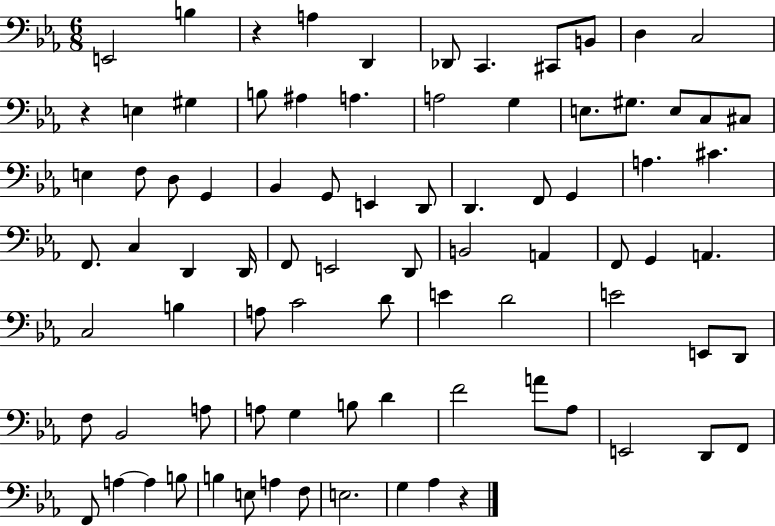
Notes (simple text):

E2/h B3/q R/q A3/q D2/q Db2/e C2/q. C#2/e B2/e D3/q C3/h R/q E3/q G#3/q B3/e A#3/q A3/q. A3/h G3/q E3/e. G#3/e. E3/e C3/e C#3/e E3/q F3/e D3/e G2/q Bb2/q G2/e E2/q D2/e D2/q. F2/e G2/q A3/q. C#4/q. F2/e. C3/q D2/q D2/s F2/e E2/h D2/e B2/h A2/q F2/e G2/q A2/q. C3/h B3/q A3/e C4/h D4/e E4/q D4/h E4/h E2/e D2/e F3/e Bb2/h A3/e A3/e G3/q B3/e D4/q F4/h A4/e Ab3/e E2/h D2/e F2/e F2/e A3/q A3/q B3/e B3/q E3/e A3/q F3/e E3/h. G3/q Ab3/q R/q